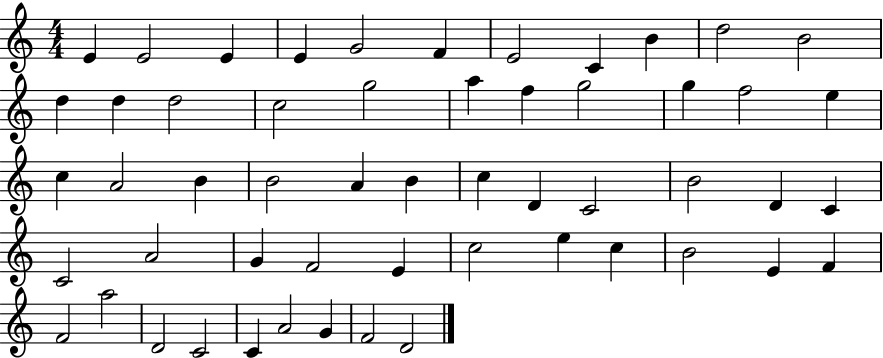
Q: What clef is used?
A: treble